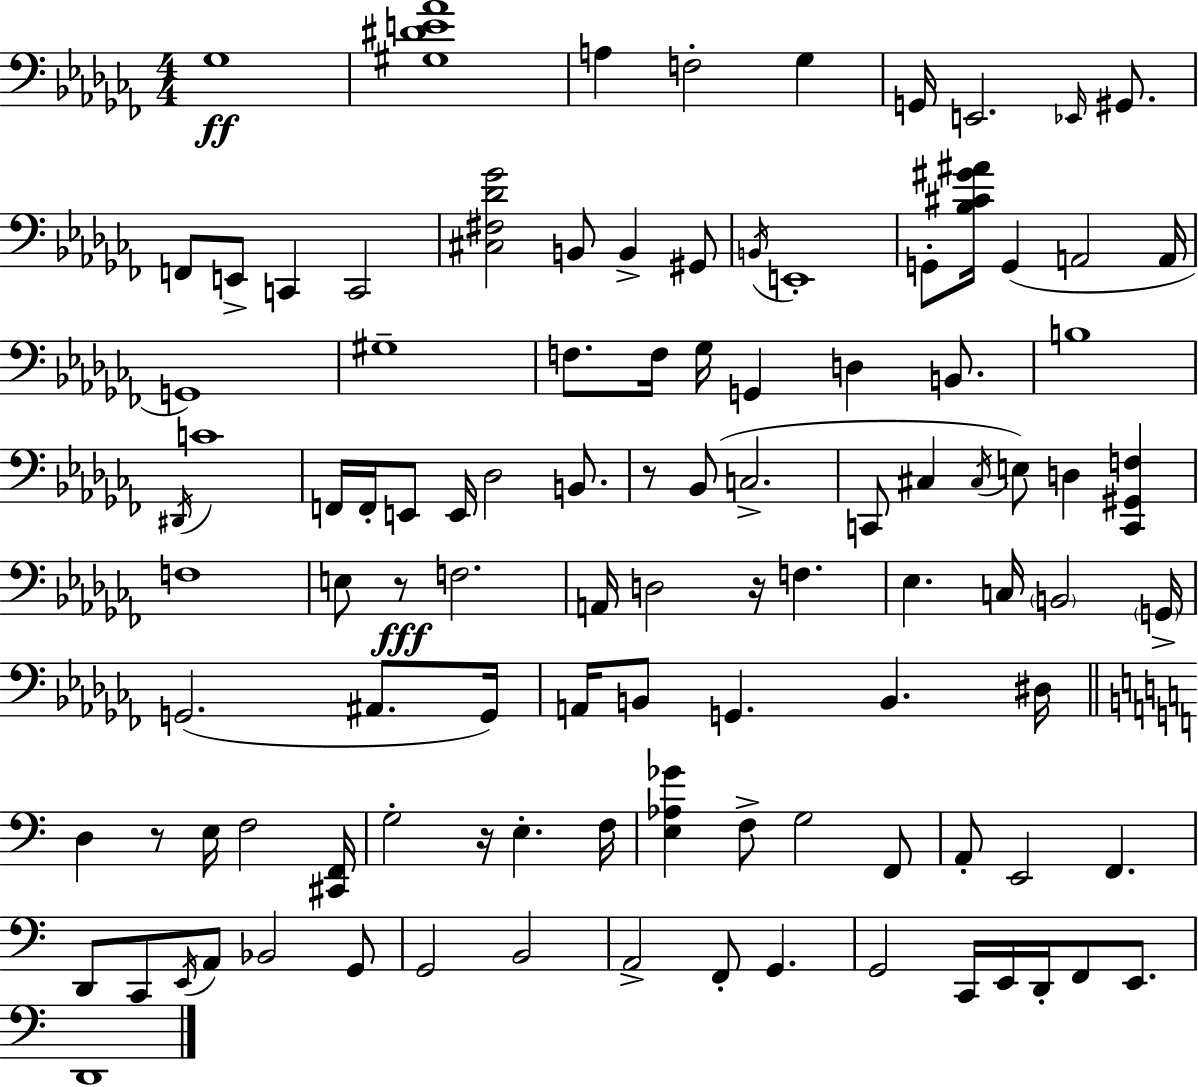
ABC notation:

X:1
T:
M:4/4
L:1/8
K:Abm clef=bass
!ff!G,8 | [^G,^D=EA]8 | =A,2 .=F,4 G,2 | =G,,/2 =E,,6 {_E,,/2} ^G,,3/2 |
=F,, !accent!=E,, =C,,2 =C,,4 | [^C,^F,DG]4 =B,, !accent!=B,,2 ^G,, | {/=B,,/2} .=E,,8 | .=G,, [B,^C^G^A]/2 (=G,,2 =A,,4 =A,,/2 |
=G,,8) | !tenuto!^G,8 | =F,3/2 =F,/2 G,/2 =G,,2 =D,2 =B,,3/2 | =B,8 |
{/^D,,/2} =C8 | =F,,/2 .=F,,/2 =E,, =E,,/2 D,4 =B,,3/2 | z (B,, !accent!=C,6 | =C,, ^C,2 {/^C,/2} =E,) =D,2 [=C,,^G,,=F,]2 |
=F,8 | =E, !fff!z =F,6 | =A,,/2 =D,4 z/2 =F,3 | E,3 =C,/2 =B,,4 !accent!=G,,/2 |
(=G,,6 ^A,,3/2 =G,,/2) | =A,,/2 =B,, =G,,3 =B,,3 ^D,/2 ||
K:Am clef=bass
D,2 z E,/2 F,4 [^C,,F,,]/2 | .G,4 z/2 .E,3 F,/2 | [E,_A,_G]2 !accent!F, =G,4 F,, | .A,, E,,4 F,,3 |
D,, C,, {/E,,/2} A,, _B,,4 G,, | G,,4 B,,4 | !accent!A,,4 .F,, G,,3 | G,,4 C,,/2 E,,/2 .D,,/2 F,, E,,3/2 |
D,,8 |]